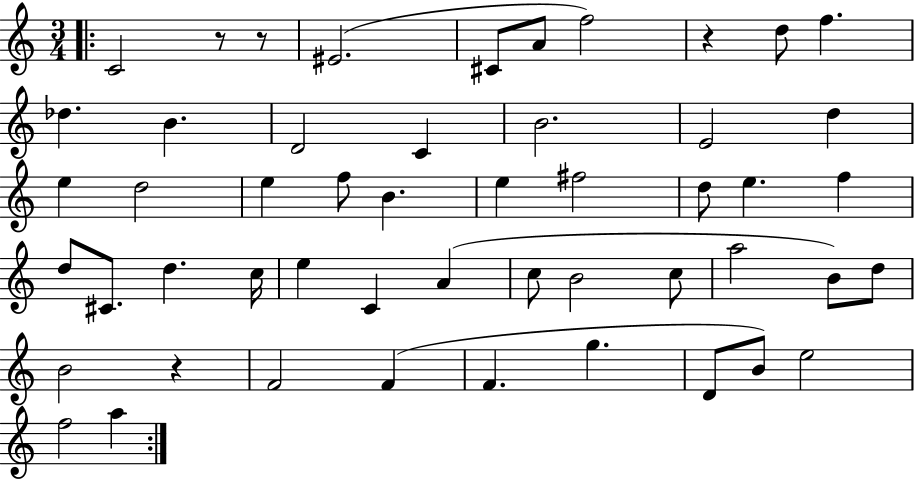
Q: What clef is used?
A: treble